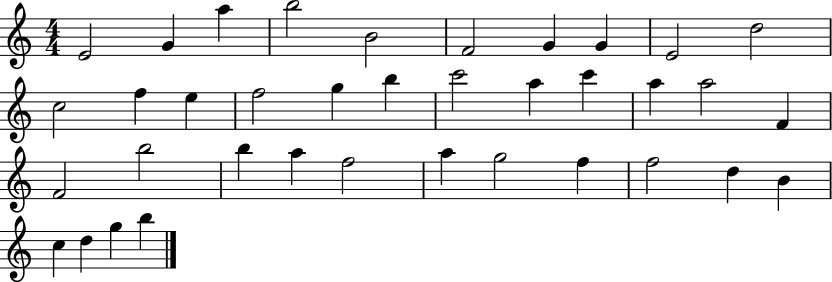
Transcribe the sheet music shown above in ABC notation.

X:1
T:
M:4/4
L:1/8
K:C
E4 G2 a2 | b4 B4 | F4 G2 G2 | E4 d4 |
c4 f2 e2 | f4 g2 b2 | c'4 a2 c'2 | a2 a4 F2 |
F4 b4 | b2 a2 f4 | a2 g4 f2 | f4 d2 B2 |
c2 d2 g2 b2 |]